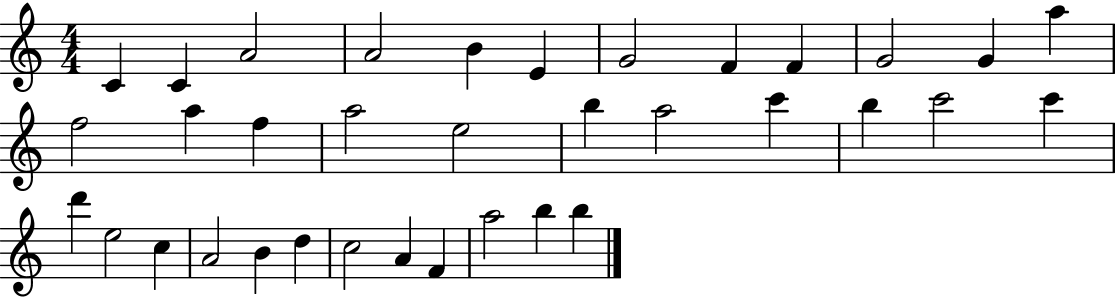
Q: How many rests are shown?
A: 0